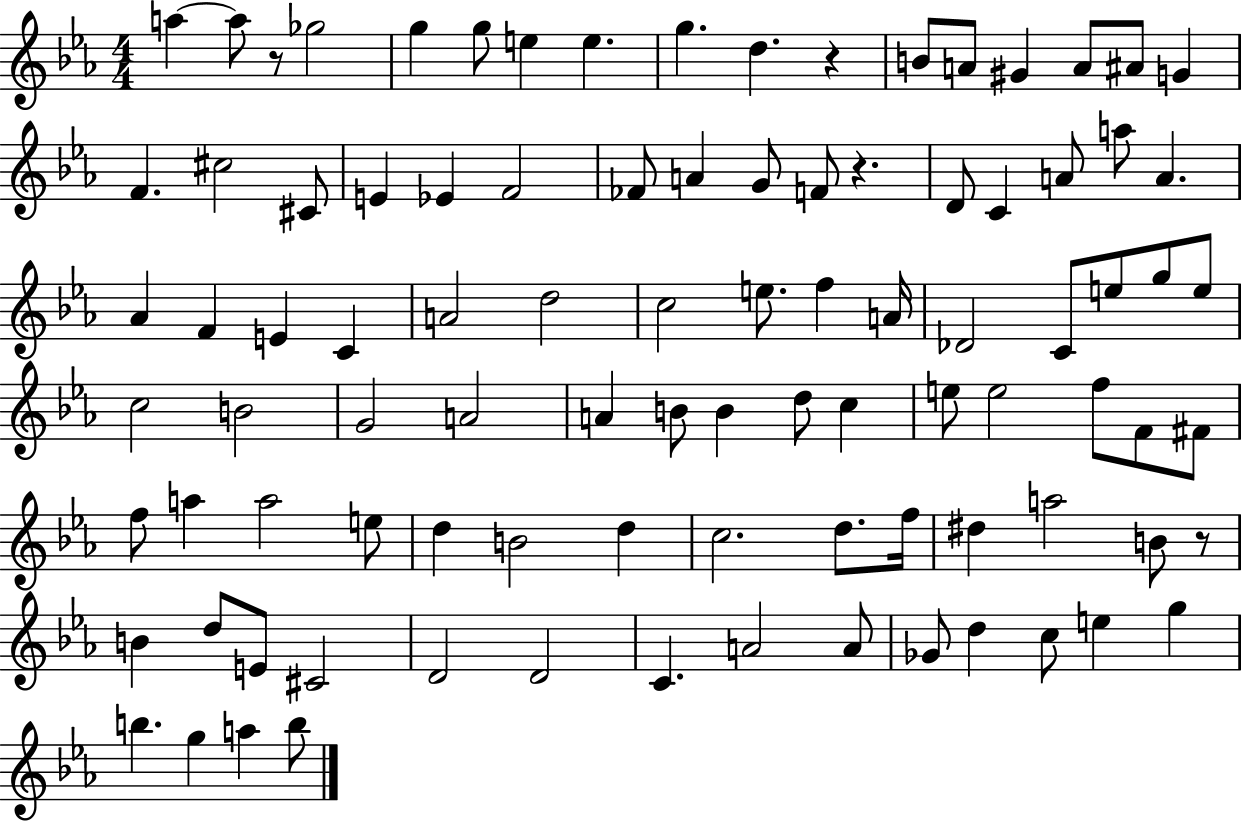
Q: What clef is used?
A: treble